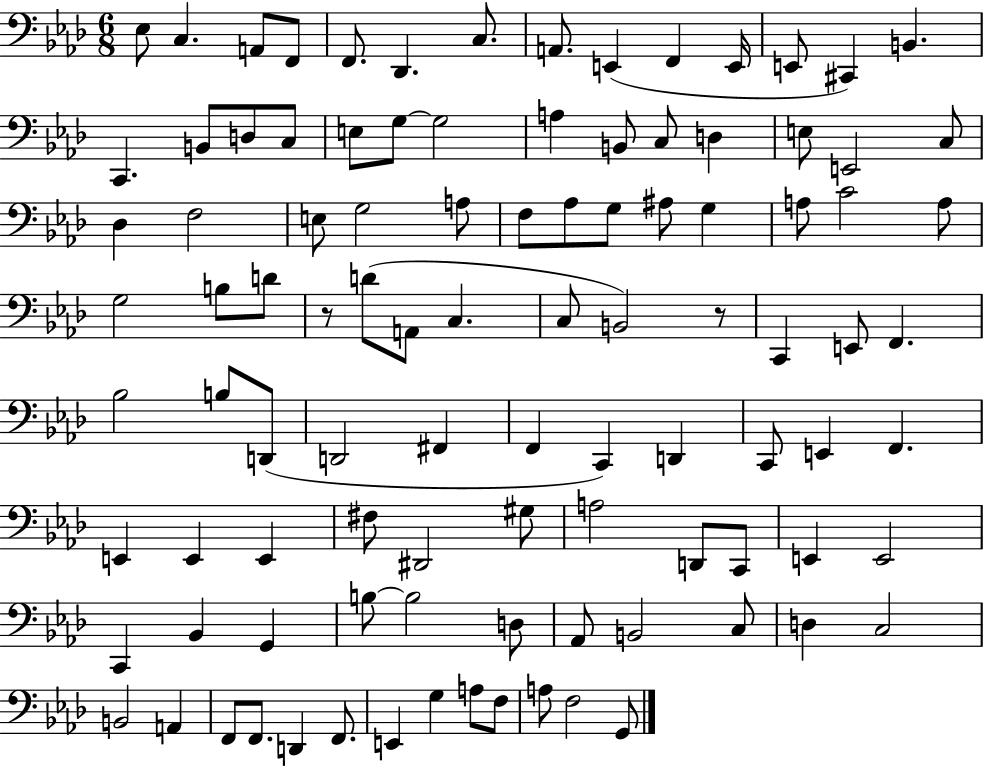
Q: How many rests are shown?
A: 2